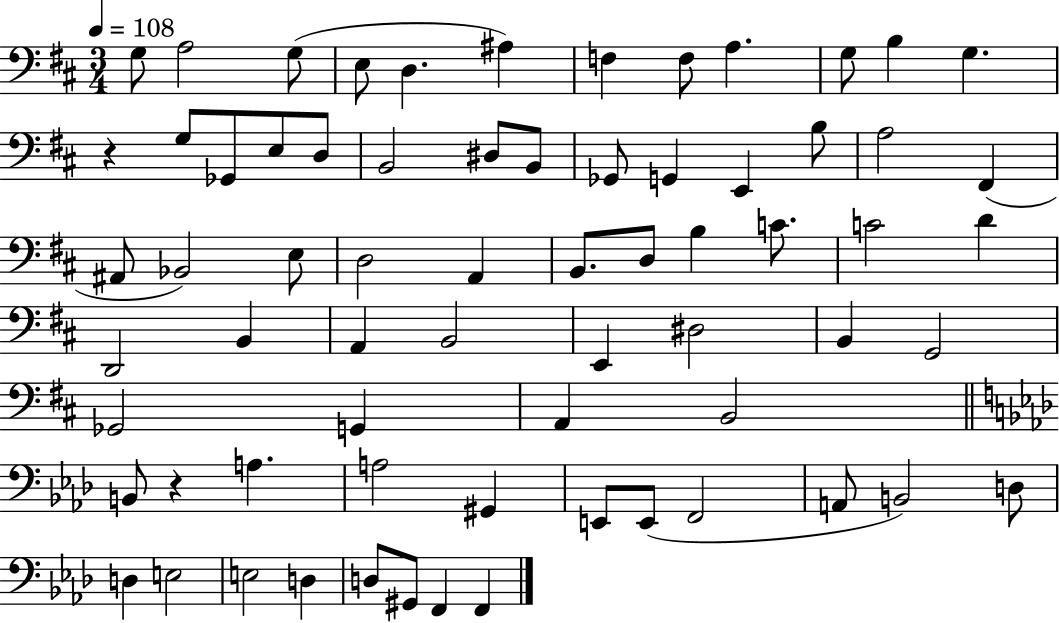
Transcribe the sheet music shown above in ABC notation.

X:1
T:
M:3/4
L:1/8
Q:1/4=108
K:D clef=bass
G, A,4 (G, | E, D,3 ^A,2) | =F,2 =F, A,3 | G, B,2 G,3 |
z2 G, _G,, E, D, | B,,4 ^D, B,, | _G,, =G,,2 E,,2 B, | A,4 (F,,2 |
^A,, _B,,4) E, | D,4 A,,2 | B,,3/2 D, B,2 =C3/2 | =C4 D2 |
D,,4 B,,2 | A,,2 B,,4 | E,,2 ^D,4 | B,,2 G,,4 |
_G,,4 =G,,2 | A,,2 B,,4 ||
K:Ab clef=bass
=B,, z2 =A,3 | =A,4 ^G,,2 | =E,, (=E,, F,,4 | =A,, =B,,4) =D, |
=D,2 =E,4 | =E,4 =D,2 | =D, ^G,, F,,2 F,,2 |]